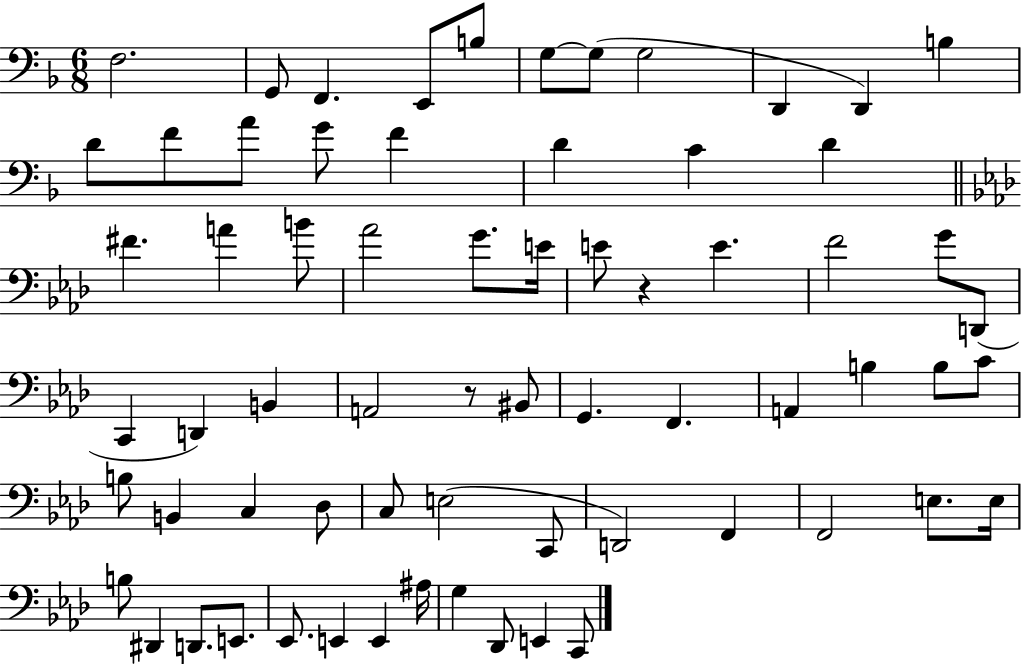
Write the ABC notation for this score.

X:1
T:
M:6/8
L:1/8
K:F clef=bass
F,6 | G,, F,,3 E,, =B, | G,- (G, G,4 | D,,2 D,,2) =B,2 |
D F A G F2 | D2 C2 D2 ||
K:Ab clef=bass
^F3 =A2 =B | A4 G3/2 =E/2 | =E z2 =E3 | F4 G (=D,, |
C,,2 =D,,2) =B,,2 | =A,,4 z ^B,, | G,,3 F,,3 | =A,,2 =B,2 =B, C |
=B, =B,,2 C,2 D, | C, (=E,4 C,, | =D,,4) F,,2 | F,,4 =E,3/2 =E,/2 |
=B, ^D,,2 =D,,3/2 =E,,3/2 | E,,3/2 =E,,2 =E,,2 ^A,/2 | G,2 D,, =E,,2 C,, |]